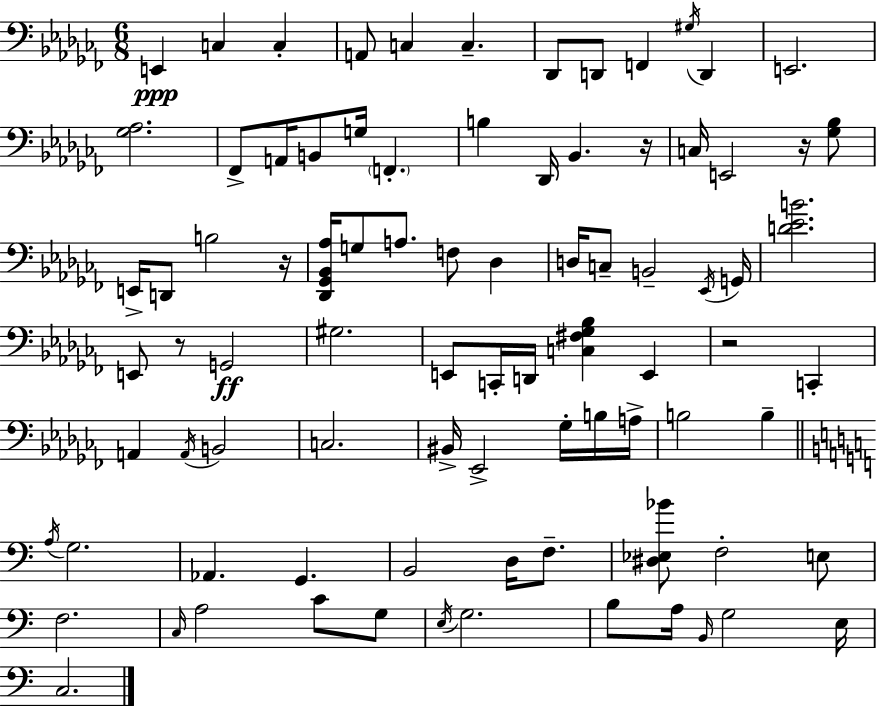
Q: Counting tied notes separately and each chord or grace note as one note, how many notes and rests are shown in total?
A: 86